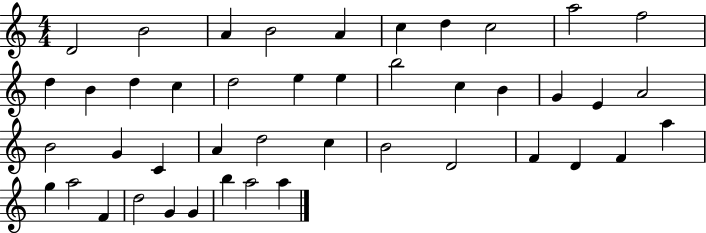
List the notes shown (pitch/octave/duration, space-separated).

D4/h B4/h A4/q B4/h A4/q C5/q D5/q C5/h A5/h F5/h D5/q B4/q D5/q C5/q D5/h E5/q E5/q B5/h C5/q B4/q G4/q E4/q A4/h B4/h G4/q C4/q A4/q D5/h C5/q B4/h D4/h F4/q D4/q F4/q A5/q G5/q A5/h F4/q D5/h G4/q G4/q B5/q A5/h A5/q